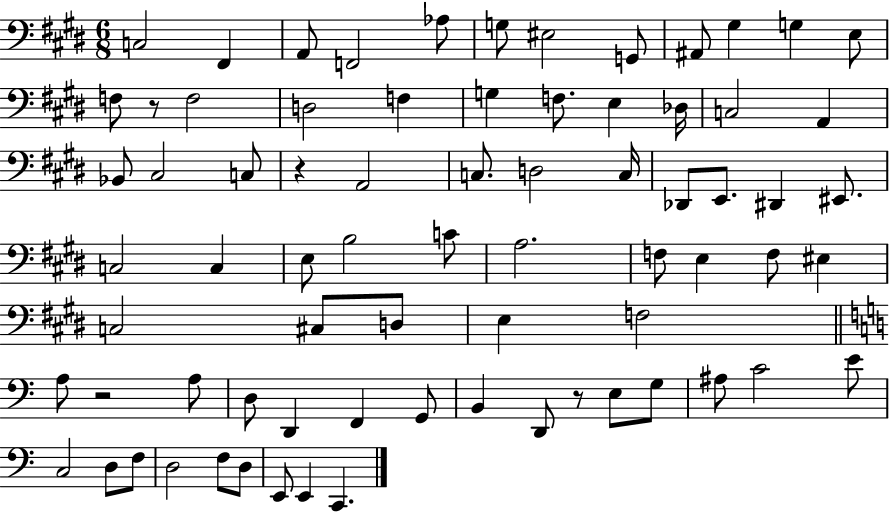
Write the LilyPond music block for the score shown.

{
  \clef bass
  \numericTimeSignature
  \time 6/8
  \key e \major
  c2 fis,4 | a,8 f,2 aes8 | g8 eis2 g,8 | ais,8 gis4 g4 e8 | \break f8 r8 f2 | d2 f4 | g4 f8. e4 des16 | c2 a,4 | \break bes,8 cis2 c8 | r4 a,2 | c8. d2 c16 | des,8 e,8. dis,4 eis,8. | \break c2 c4 | e8 b2 c'8 | a2. | f8 e4 f8 eis4 | \break c2 cis8 d8 | e4 f2 | \bar "||" \break \key c \major a8 r2 a8 | d8 d,4 f,4 g,8 | b,4 d,8 r8 e8 g8 | ais8 c'2 e'8 | \break c2 d8 f8 | d2 f8 d8 | e,8 e,4 c,4. | \bar "|."
}